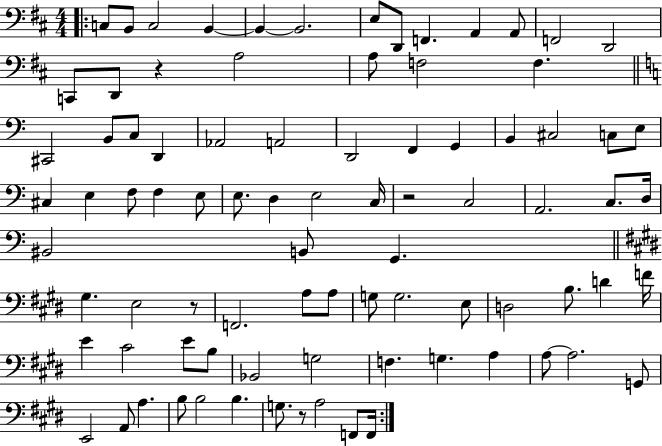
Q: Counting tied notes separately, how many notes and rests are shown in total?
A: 86